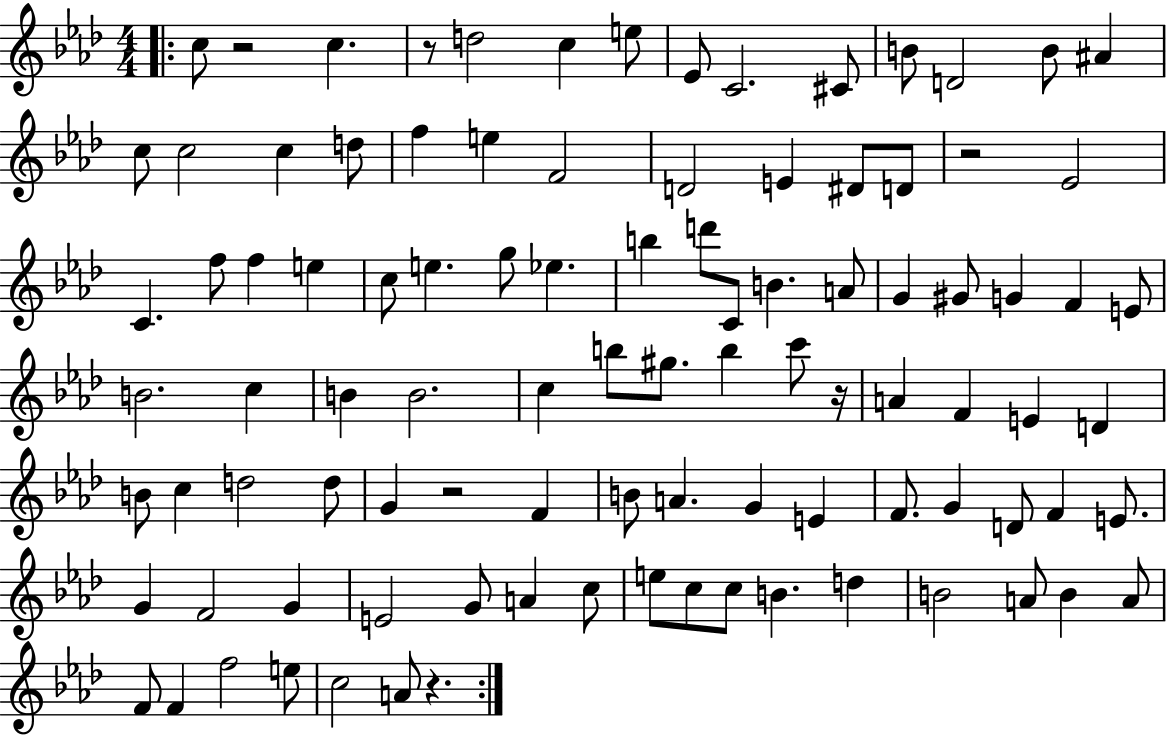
X:1
T:
M:4/4
L:1/8
K:Ab
|: c z4 c3 | z =d4 c2 =e | E C6 ^C | =B =D4 =B ^A2 |
c c4 c2 =d | f2 =e2 F4 | =D4 =E2 ^D =D | z4 E4 |
C3 f f2 =e2 | c =e3 g _e3 | =b2 =d' C =B3 =A | G2 ^G =G2 F2 =E |
=B6 c2 | =B2 =B6 | c2 =b ^g3/2 =b2 c' z/2 | =A2 F2 =E2 =D2 |
=B c2 =d4 =d | G2 z4 F2 | =B =A3 G2 =E2 | F3/2 G2 =D F2 =E3/2 |
G2 F4 G2 | =E4 G =A2 c | =e c c =B3 =d2 | =B4 =A =B2 =A |
F F2 f4 =e | c4 =A z3 :|